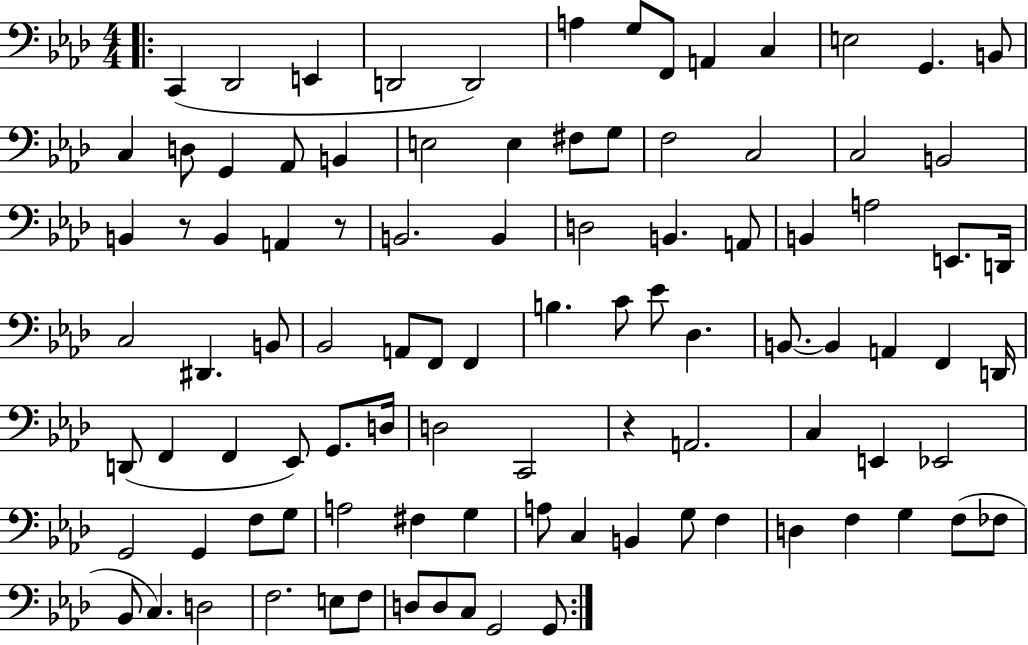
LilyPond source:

{
  \clef bass
  \numericTimeSignature
  \time 4/4
  \key aes \major
  \repeat volta 2 { \bar ".|:" c,4( des,2 e,4 | d,2 d,2) | a4 g8 f,8 a,4 c4 | e2 g,4. b,8 | \break c4 d8 g,4 aes,8 b,4 | e2 e4 fis8 g8 | f2 c2 | c2 b,2 | \break b,4 r8 b,4 a,4 r8 | b,2. b,4 | d2 b,4. a,8 | b,4 a2 e,8. d,16 | \break c2 dis,4. b,8 | bes,2 a,8 f,8 f,4 | b4. c'8 ees'8 des4. | b,8.~ b,4 a,4 f,4 d,16 | \break d,8( f,4 f,4 ees,8) g,8. d16 | d2 c,2 | r4 a,2. | c4 e,4 ees,2 | \break g,2 g,4 f8 g8 | a2 fis4 g4 | a8 c4 b,4 g8 f4 | d4 f4 g4 f8( fes8 | \break bes,8 c4.) d2 | f2. e8 f8 | d8 d8 c8 g,2 g,8 | }
}